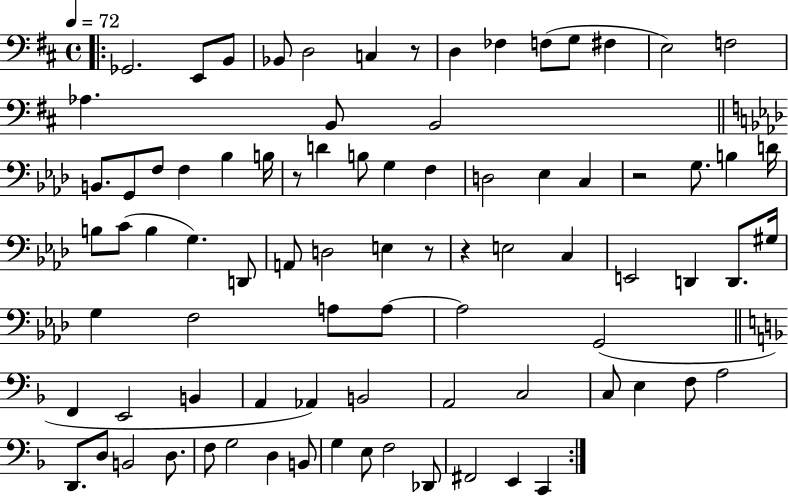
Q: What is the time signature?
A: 4/4